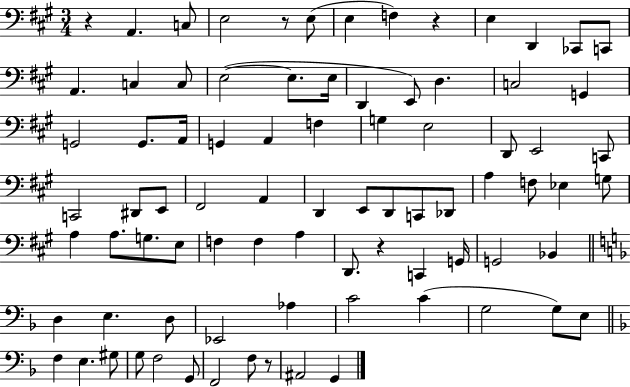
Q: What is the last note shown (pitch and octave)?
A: G2